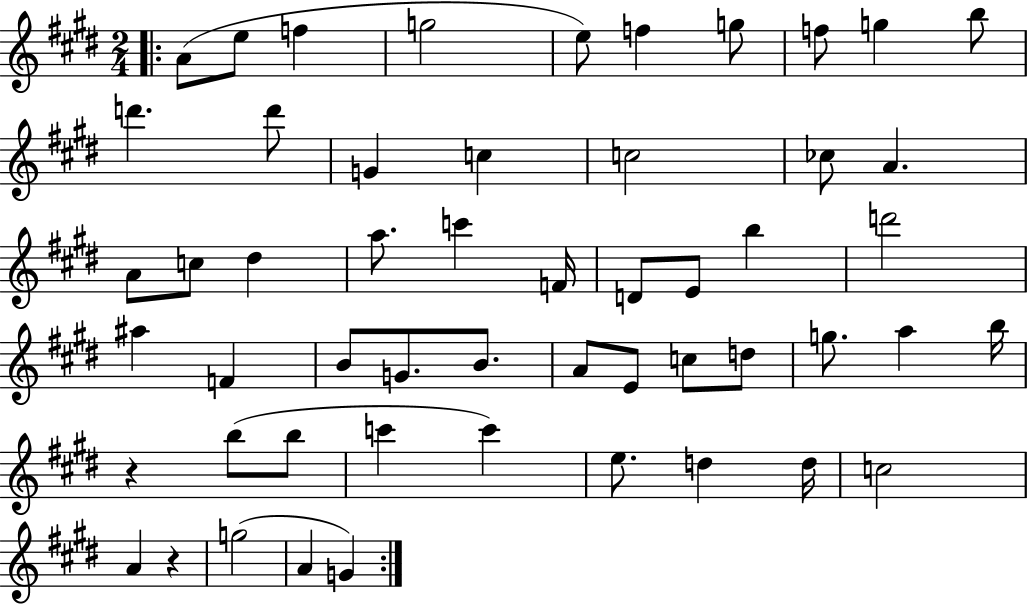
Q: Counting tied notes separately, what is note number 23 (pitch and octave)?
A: F4